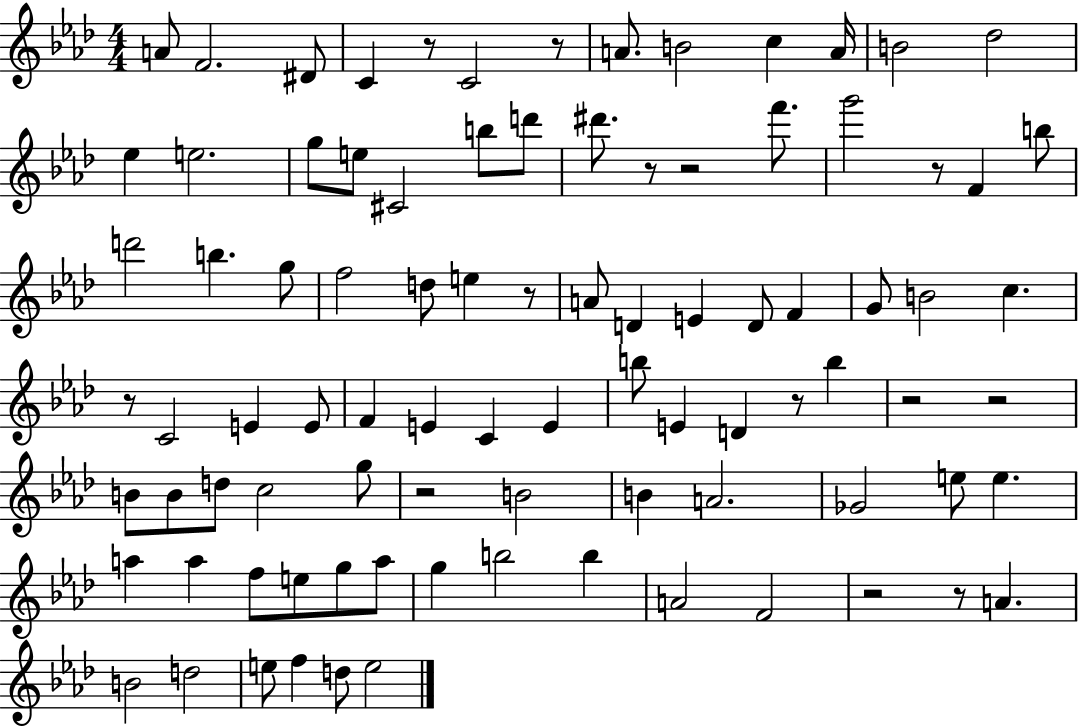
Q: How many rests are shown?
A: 13